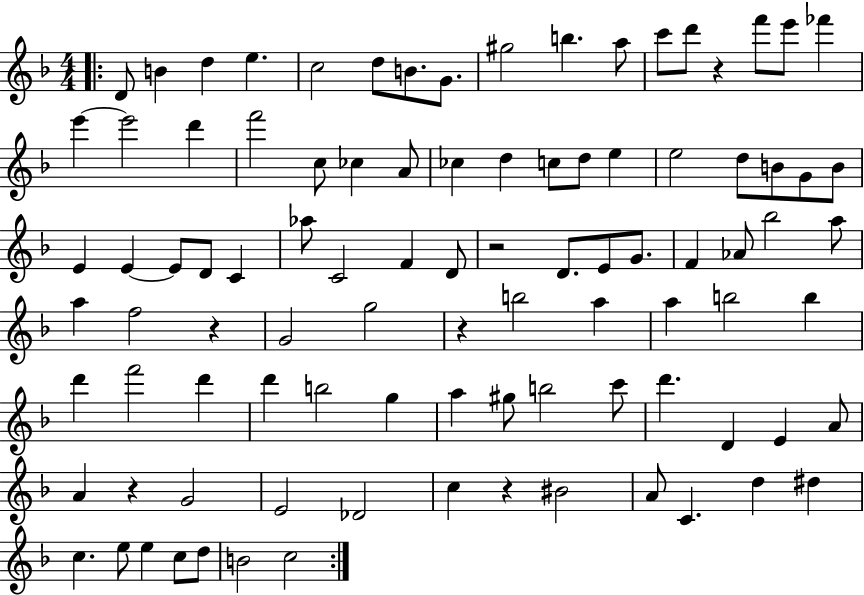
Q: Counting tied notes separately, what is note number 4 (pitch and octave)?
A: E5